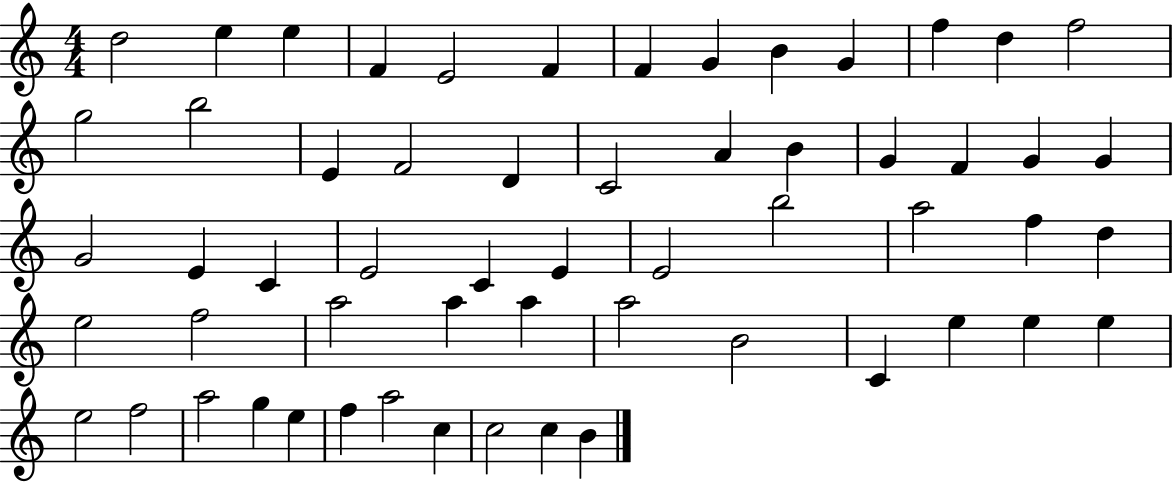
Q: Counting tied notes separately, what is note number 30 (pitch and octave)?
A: C4